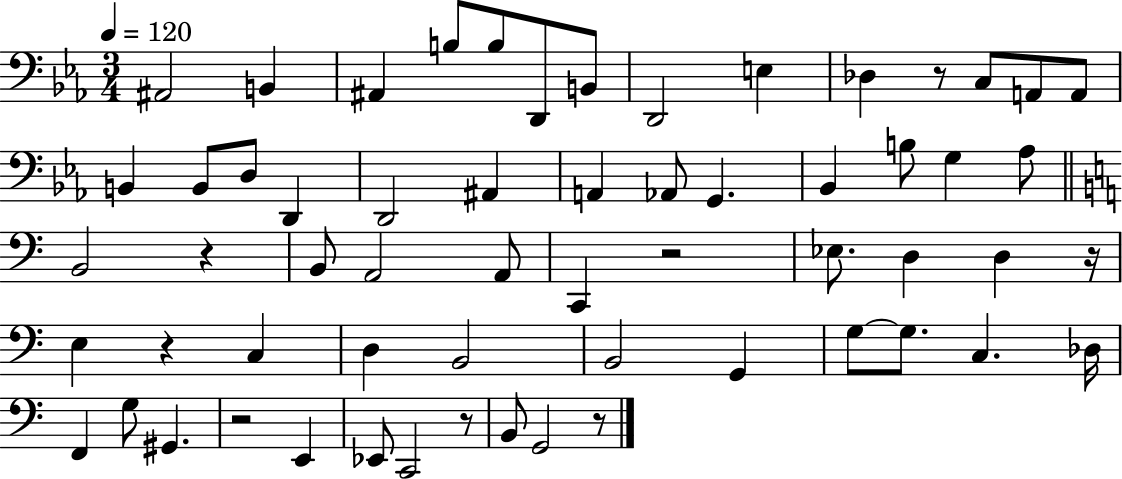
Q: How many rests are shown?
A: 8